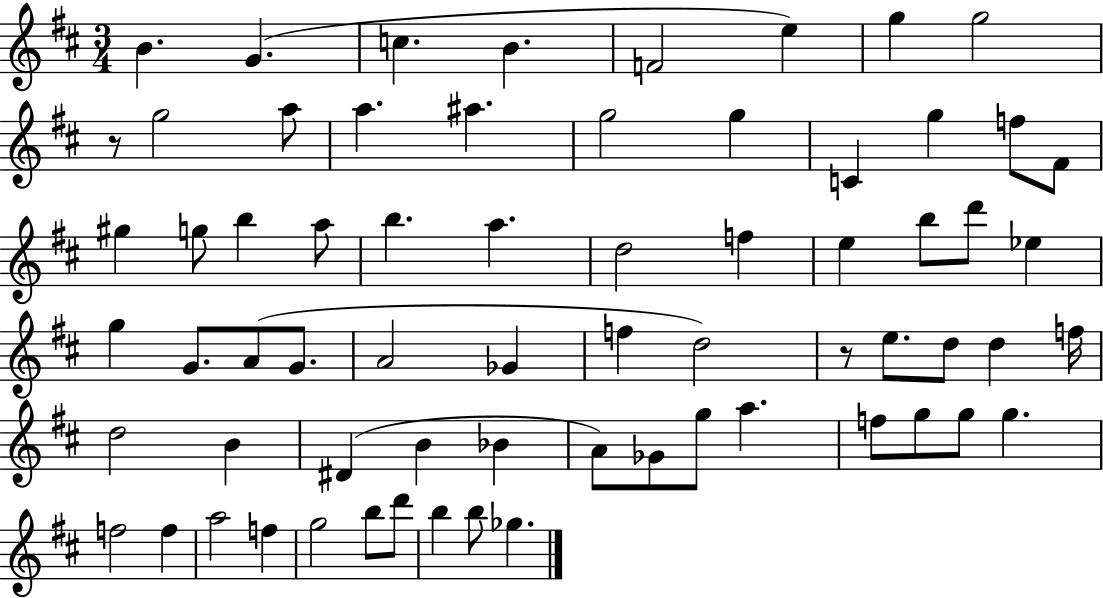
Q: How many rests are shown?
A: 2